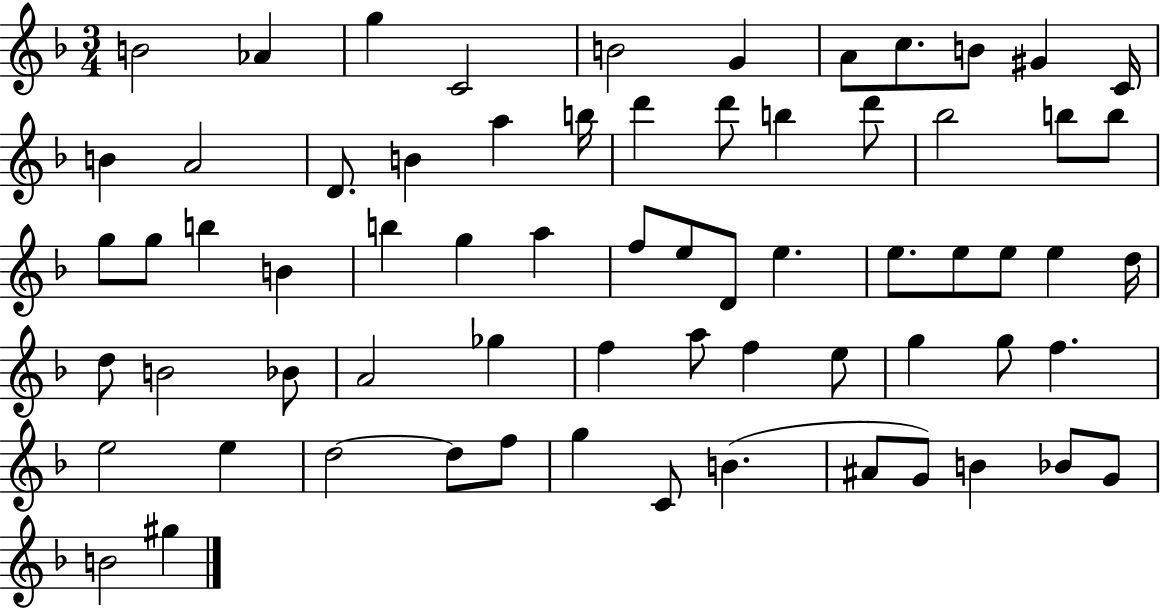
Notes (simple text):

B4/h Ab4/q G5/q C4/h B4/h G4/q A4/e C5/e. B4/e G#4/q C4/s B4/q A4/h D4/e. B4/q A5/q B5/s D6/q D6/e B5/q D6/e Bb5/h B5/e B5/e G5/e G5/e B5/q B4/q B5/q G5/q A5/q F5/e E5/e D4/e E5/q. E5/e. E5/e E5/e E5/q D5/s D5/e B4/h Bb4/e A4/h Gb5/q F5/q A5/e F5/q E5/e G5/q G5/e F5/q. E5/h E5/q D5/h D5/e F5/e G5/q C4/e B4/q. A#4/e G4/e B4/q Bb4/e G4/e B4/h G#5/q